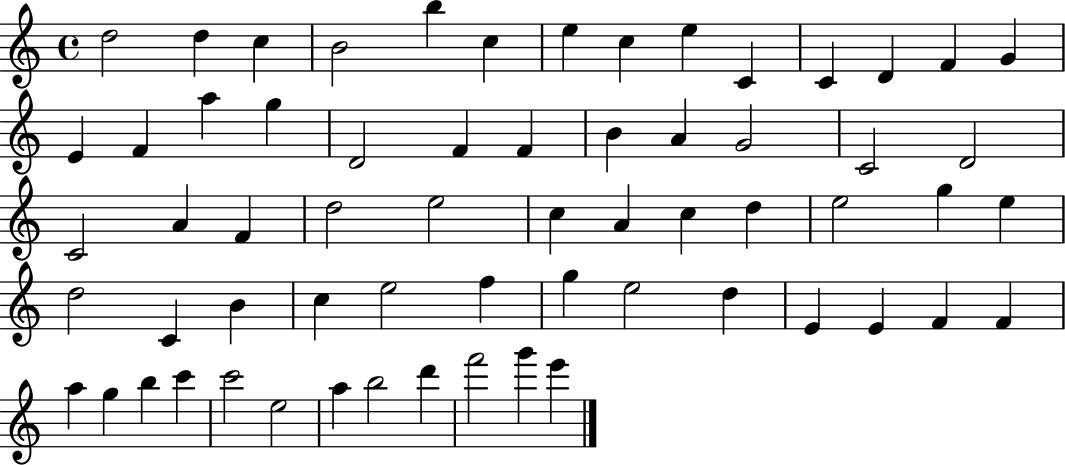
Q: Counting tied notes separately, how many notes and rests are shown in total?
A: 63